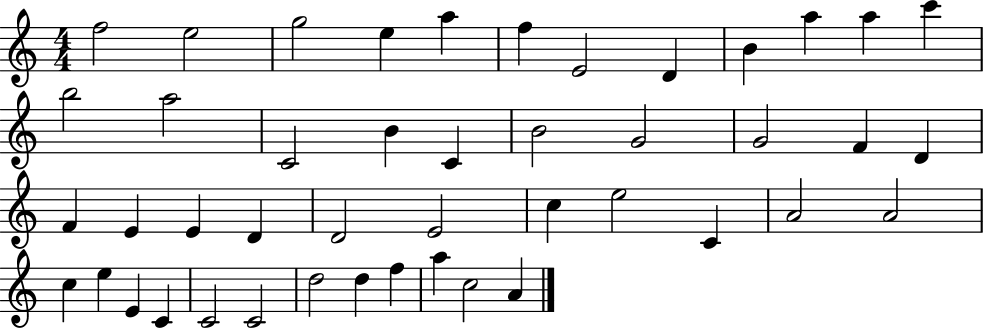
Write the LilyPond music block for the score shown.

{
  \clef treble
  \numericTimeSignature
  \time 4/4
  \key c \major
  f''2 e''2 | g''2 e''4 a''4 | f''4 e'2 d'4 | b'4 a''4 a''4 c'''4 | \break b''2 a''2 | c'2 b'4 c'4 | b'2 g'2 | g'2 f'4 d'4 | \break f'4 e'4 e'4 d'4 | d'2 e'2 | c''4 e''2 c'4 | a'2 a'2 | \break c''4 e''4 e'4 c'4 | c'2 c'2 | d''2 d''4 f''4 | a''4 c''2 a'4 | \break \bar "|."
}